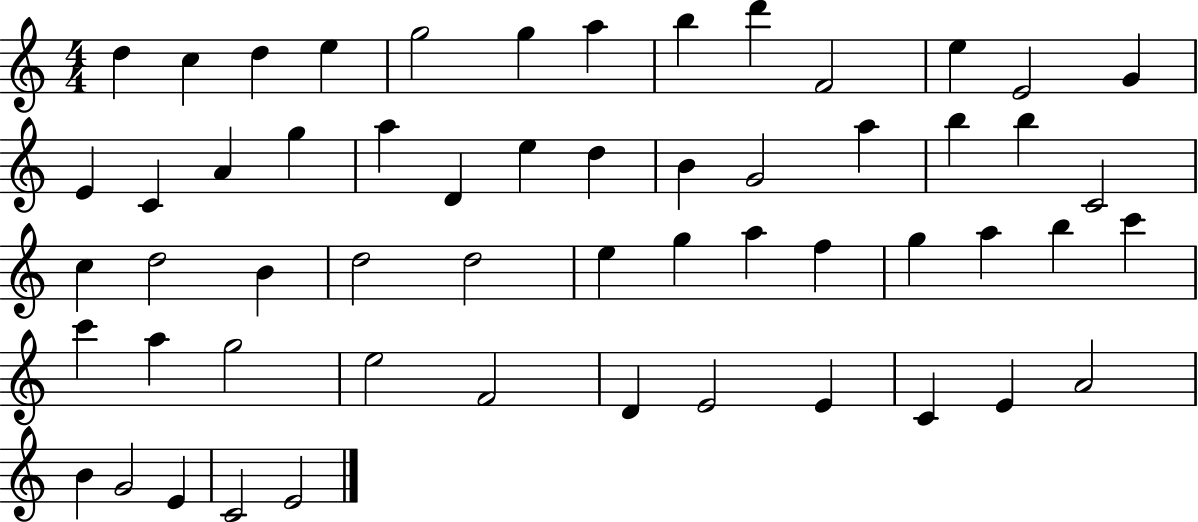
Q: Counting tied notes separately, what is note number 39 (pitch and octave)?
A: B5